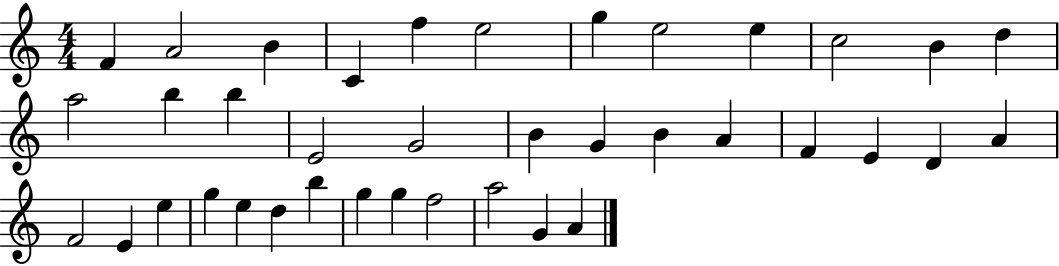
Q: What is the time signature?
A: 4/4